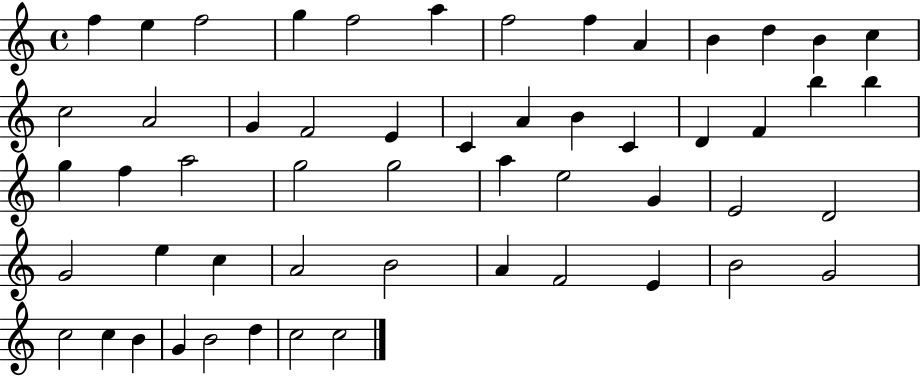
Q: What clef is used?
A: treble